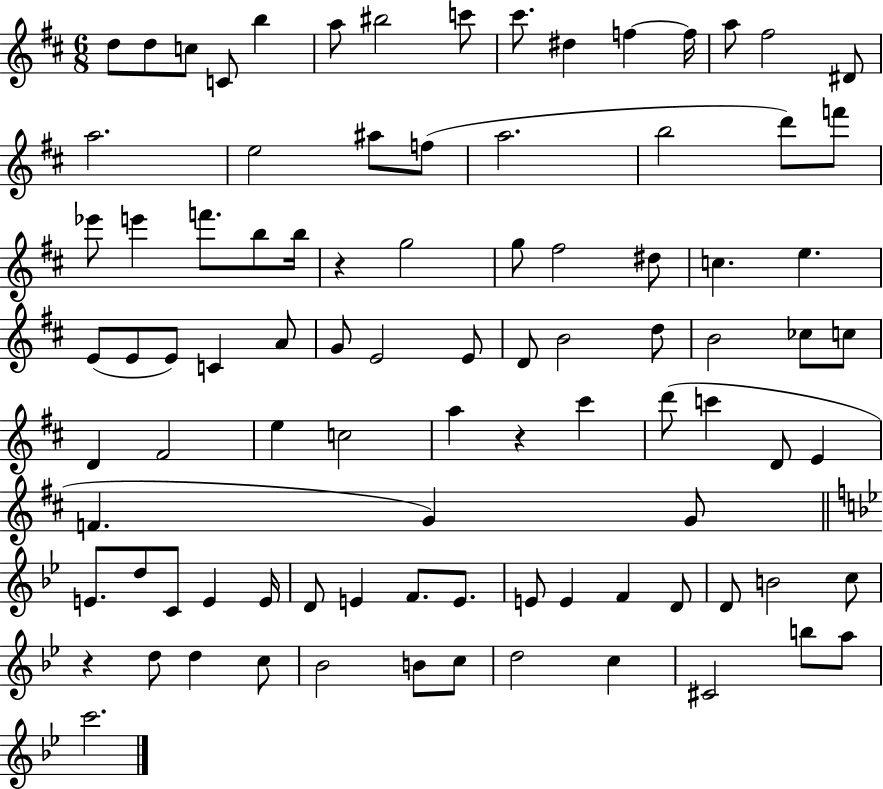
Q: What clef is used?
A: treble